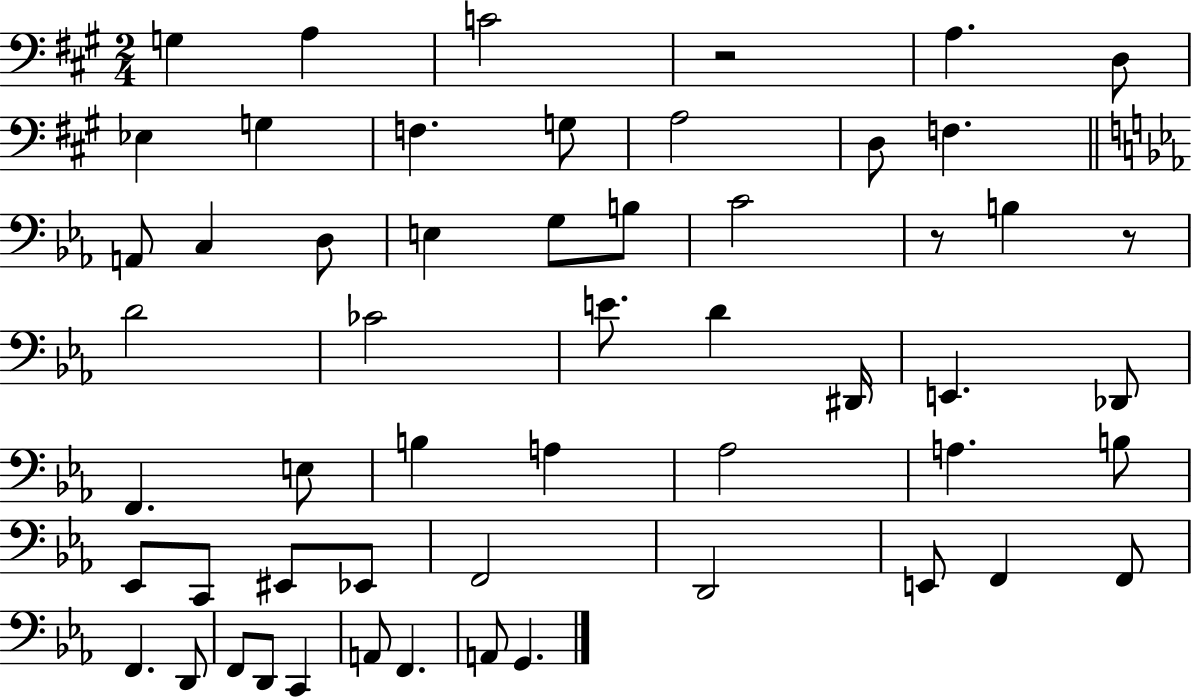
G3/q A3/q C4/h R/h A3/q. D3/e Eb3/q G3/q F3/q. G3/e A3/h D3/e F3/q. A2/e C3/q D3/e E3/q G3/e B3/e C4/h R/e B3/q R/e D4/h Cb4/h E4/e. D4/q D#2/s E2/q. Db2/e F2/q. E3/e B3/q A3/q Ab3/h A3/q. B3/e Eb2/e C2/e E#2/e Eb2/e F2/h D2/h E2/e F2/q F2/e F2/q. D2/e F2/e D2/e C2/q A2/e F2/q. A2/e G2/q.